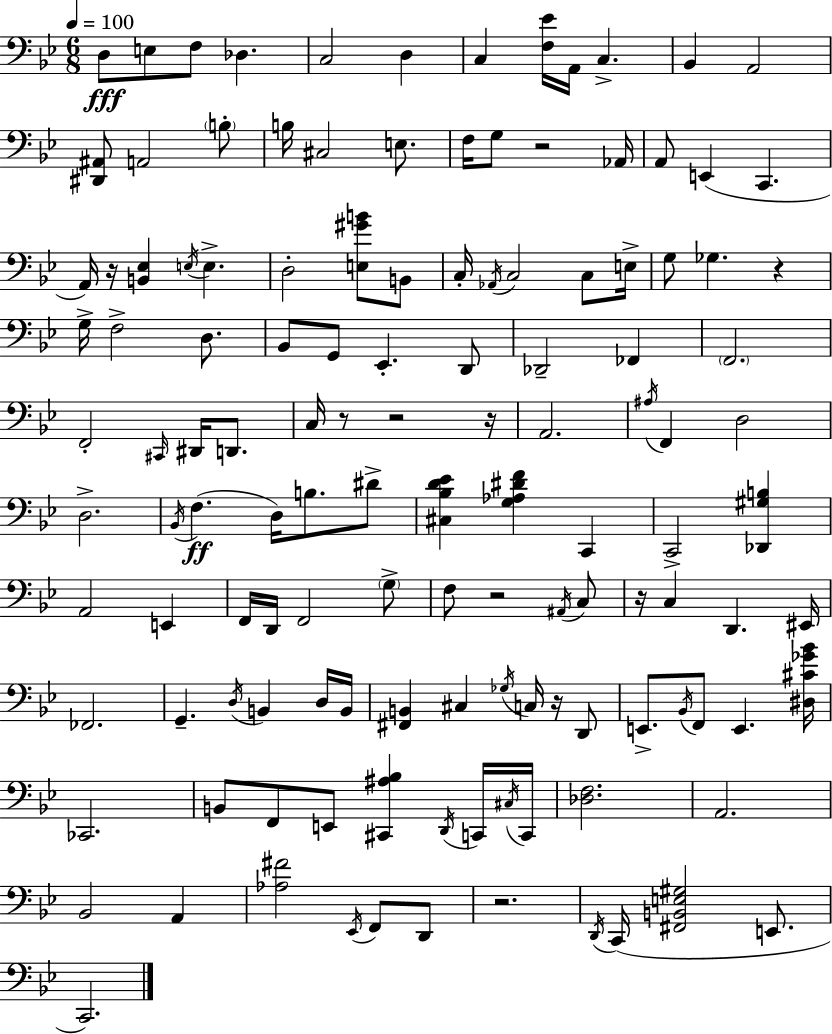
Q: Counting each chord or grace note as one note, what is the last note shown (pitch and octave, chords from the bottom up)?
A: C2